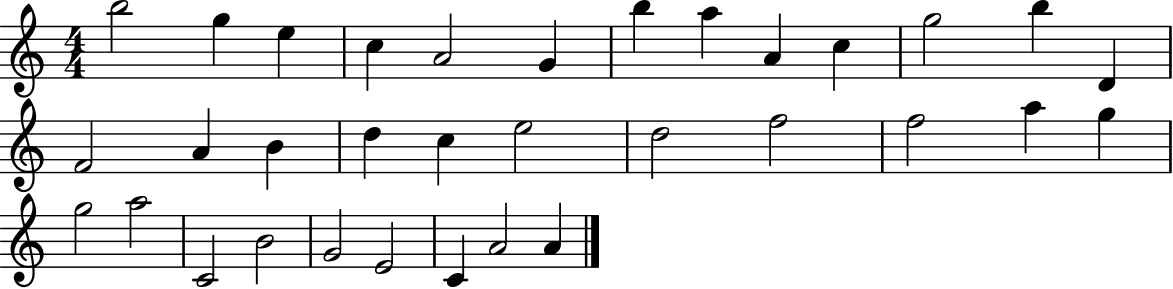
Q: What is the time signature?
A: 4/4